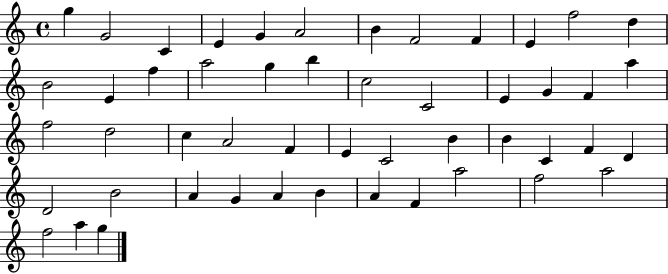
G5/q G4/h C4/q E4/q G4/q A4/h B4/q F4/h F4/q E4/q F5/h D5/q B4/h E4/q F5/q A5/h G5/q B5/q C5/h C4/h E4/q G4/q F4/q A5/q F5/h D5/h C5/q A4/h F4/q E4/q C4/h B4/q B4/q C4/q F4/q D4/q D4/h B4/h A4/q G4/q A4/q B4/q A4/q F4/q A5/h F5/h A5/h F5/h A5/q G5/q